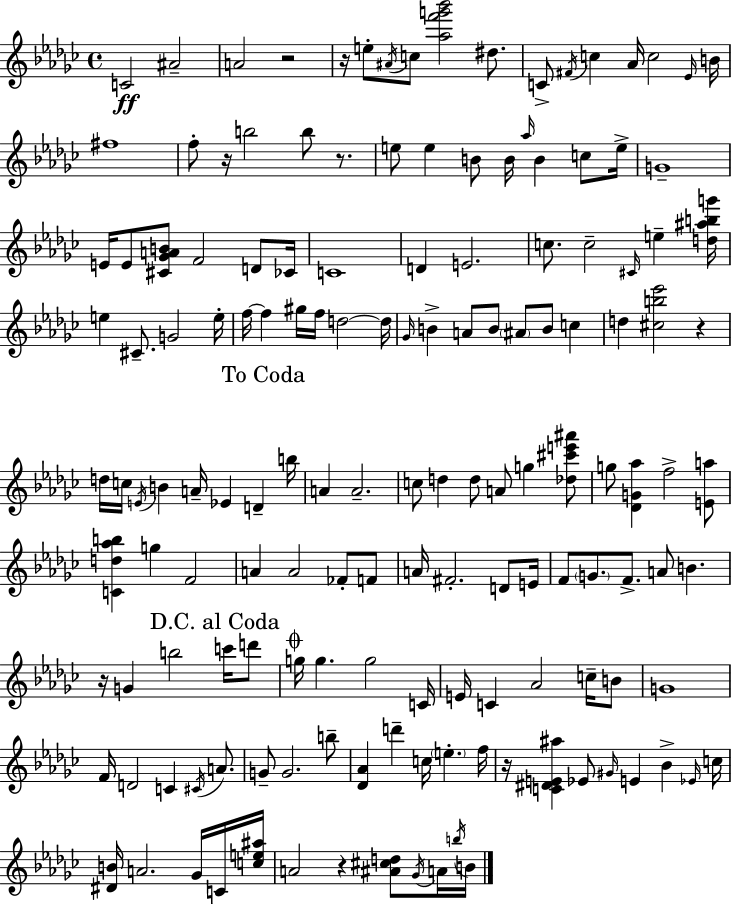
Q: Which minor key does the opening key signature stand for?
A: Eb minor